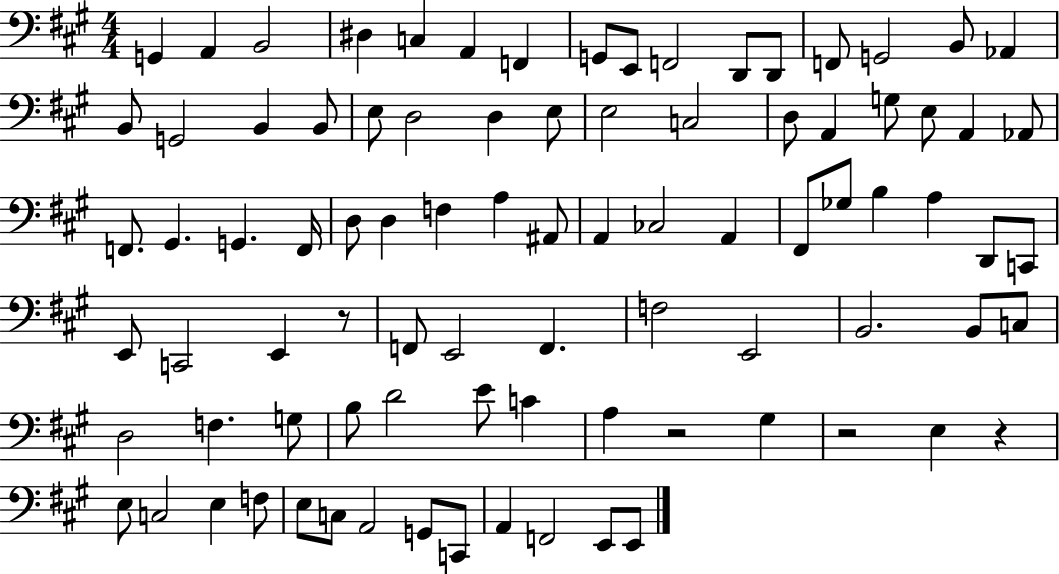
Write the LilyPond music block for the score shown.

{
  \clef bass
  \numericTimeSignature
  \time 4/4
  \key a \major
  g,4 a,4 b,2 | dis4 c4 a,4 f,4 | g,8 e,8 f,2 d,8 d,8 | f,8 g,2 b,8 aes,4 | \break b,8 g,2 b,4 b,8 | e8 d2 d4 e8 | e2 c2 | d8 a,4 g8 e8 a,4 aes,8 | \break f,8. gis,4. g,4. f,16 | d8 d4 f4 a4 ais,8 | a,4 ces2 a,4 | fis,8 ges8 b4 a4 d,8 c,8 | \break e,8 c,2 e,4 r8 | f,8 e,2 f,4. | f2 e,2 | b,2. b,8 c8 | \break d2 f4. g8 | b8 d'2 e'8 c'4 | a4 r2 gis4 | r2 e4 r4 | \break e8 c2 e4 f8 | e8 c8 a,2 g,8 c,8 | a,4 f,2 e,8 e,8 | \bar "|."
}